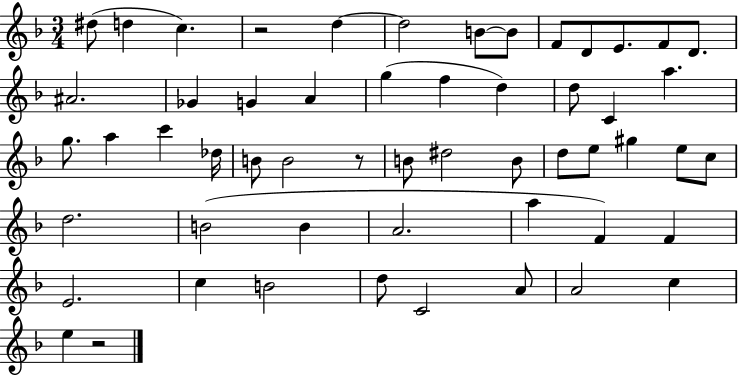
D#5/e D5/q C5/q. R/h D5/q D5/h B4/e B4/e F4/e D4/e E4/e. F4/e D4/e. A#4/h. Gb4/q G4/q A4/q G5/q F5/q D5/q D5/e C4/q A5/q. G5/e. A5/q C6/q Db5/s B4/e B4/h R/e B4/e D#5/h B4/e D5/e E5/e G#5/q E5/e C5/e D5/h. B4/h B4/q A4/h. A5/q F4/q F4/q E4/h. C5/q B4/h D5/e C4/h A4/e A4/h C5/q E5/q R/h